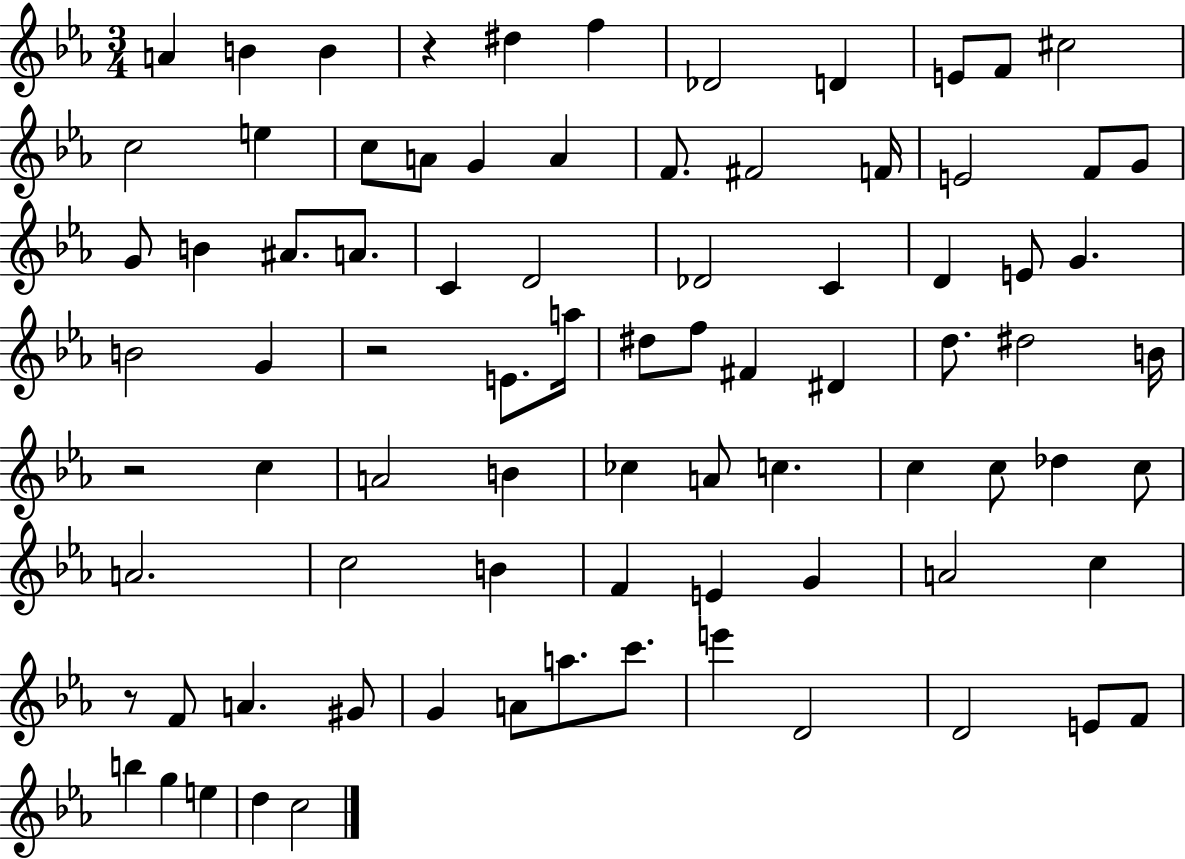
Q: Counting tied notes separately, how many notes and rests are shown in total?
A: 83